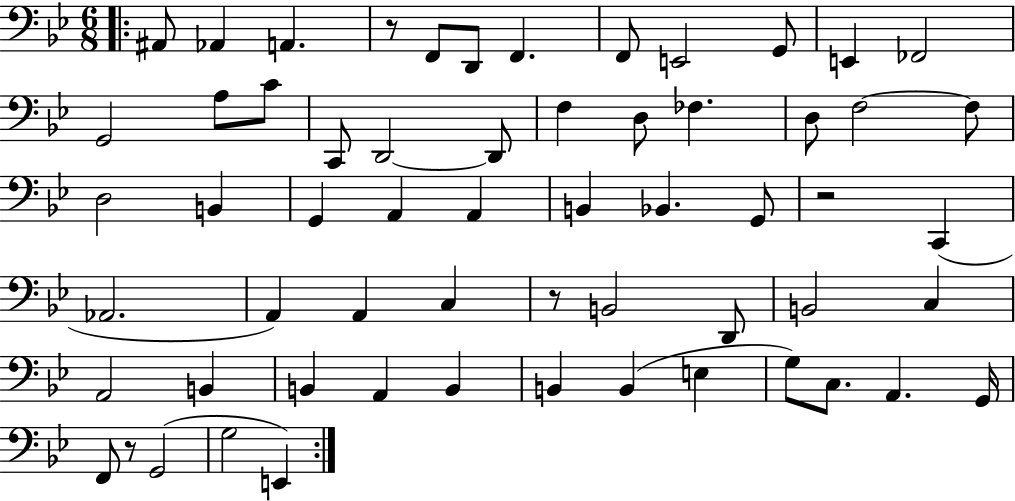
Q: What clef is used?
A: bass